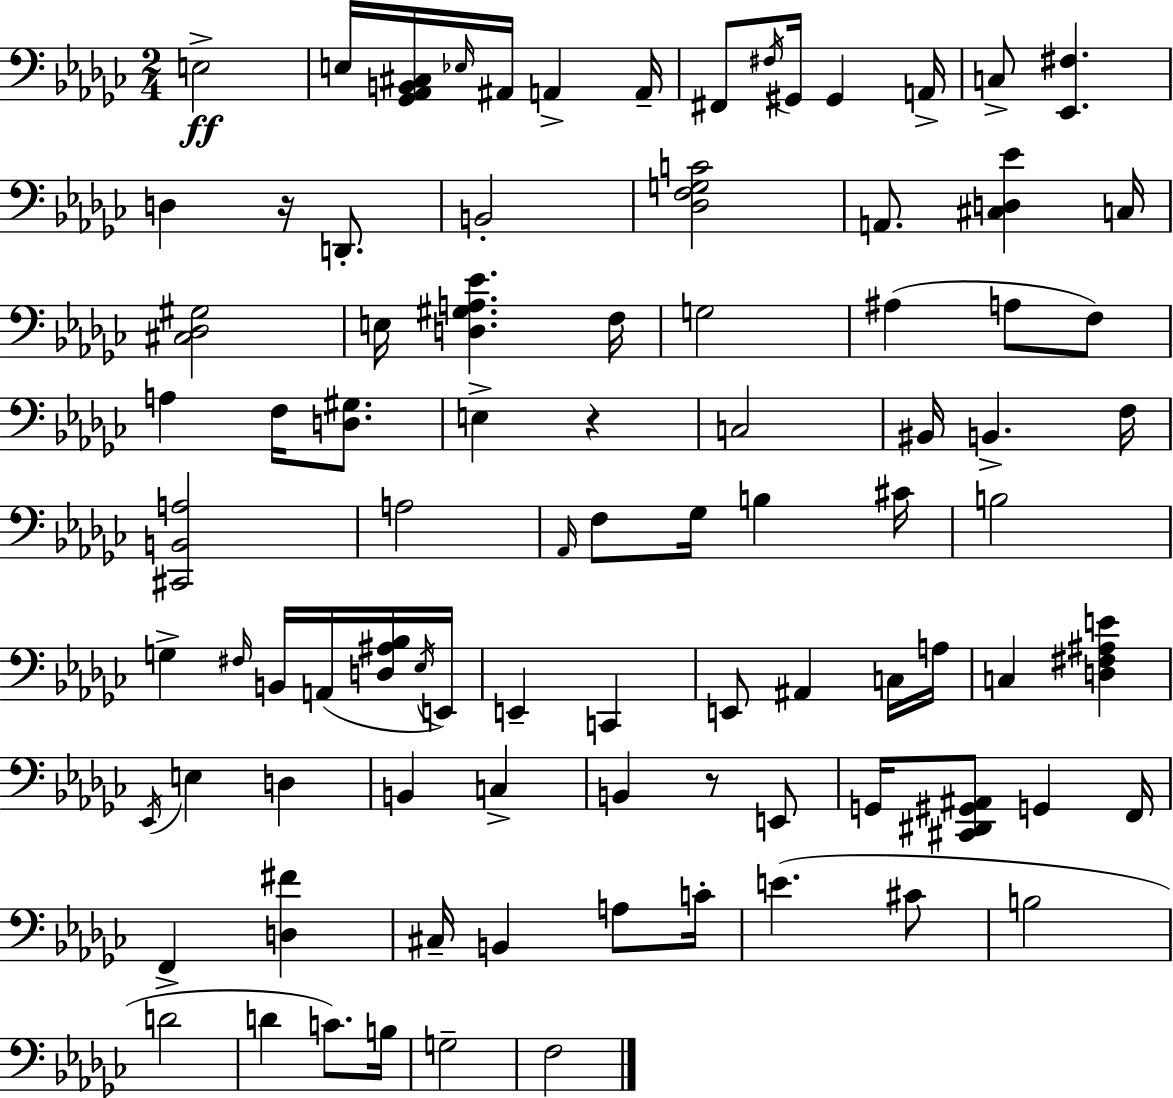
E3/h E3/s [Gb2,Ab2,B2,C#3]/s {Eb3/s} A#2/s A2/q A2/s F#2/e {F#3/s} G#2/s G#2/q A2/s C3/e [Eb2,F#3]/q. D3/q R/s D2/e. B2/h [Db3,F3,G3,C4]/h A2/e. [C#3,D3,Eb4]/q C3/s [C#3,Db3,G#3]/h E3/s [D3,G#3,A3,Eb4]/q. F3/s G3/h A#3/q A3/e F3/e A3/q F3/s [D3,G#3]/e. E3/q R/q C3/h B#2/s B2/q. F3/s [C#2,B2,A3]/h A3/h {Ab2/s} F3/e Gb3/s B3/q C#4/s B3/h G3/q {F#3/s} B2/s A2/s [D3,A#3,Bb3]/s {Eb3/s} E2/s E2/q C2/q E2/e A#2/q C3/s A3/s C3/q [D3,F#3,A#3,E4]/q {Eb2/s} E3/q D3/q B2/q C3/q B2/q R/e E2/e G2/s [C#2,D#2,G#2,A#2]/e G2/q F2/s F2/q [D3,F#4]/q C#3/s B2/q A3/e C4/s E4/q. C#4/e B3/h D4/h D4/q C4/e. B3/s G3/h F3/h